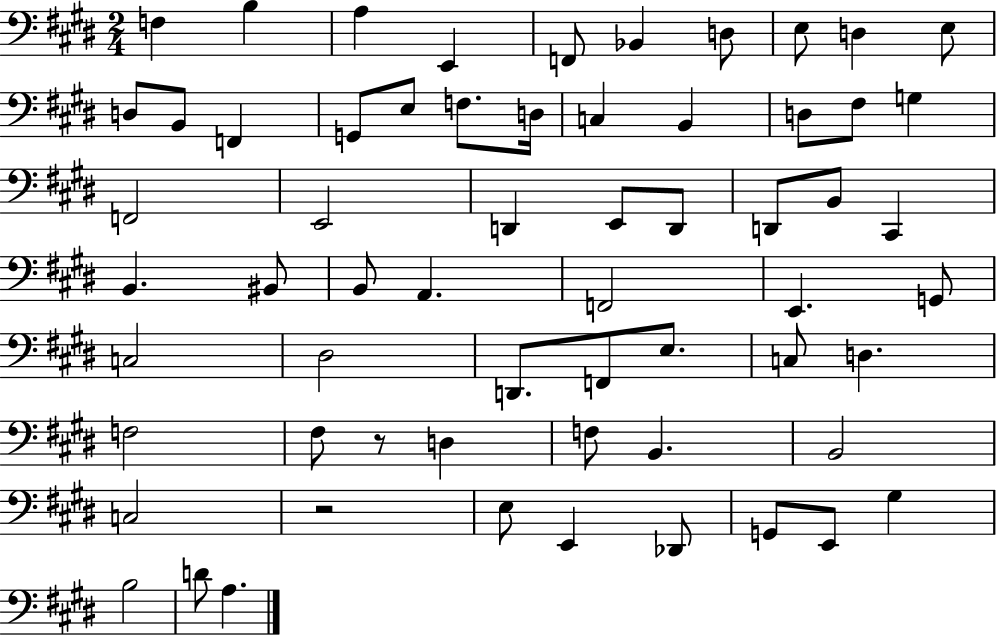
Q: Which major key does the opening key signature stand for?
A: E major